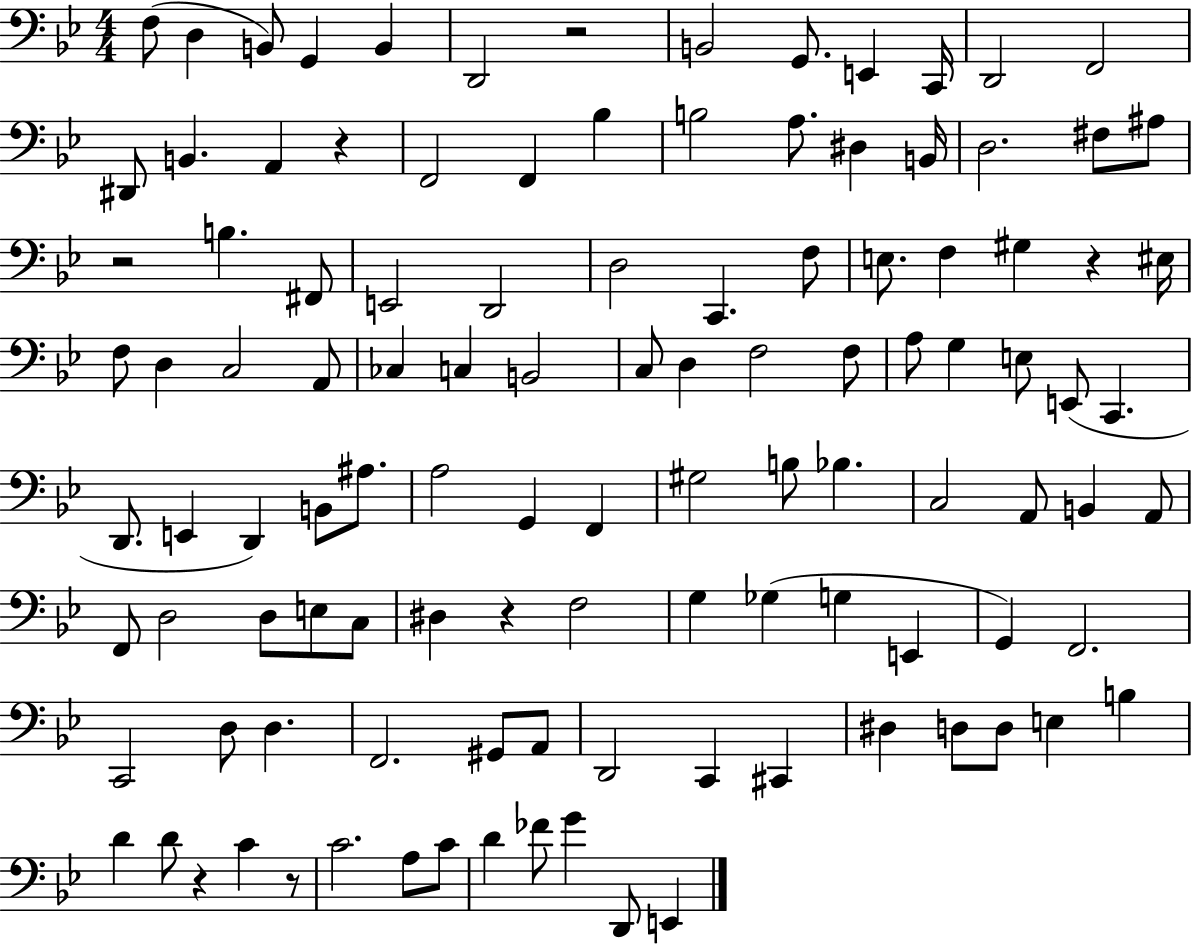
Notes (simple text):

F3/e D3/q B2/e G2/q B2/q D2/h R/h B2/h G2/e. E2/q C2/s D2/h F2/h D#2/e B2/q. A2/q R/q F2/h F2/q Bb3/q B3/h A3/e. D#3/q B2/s D3/h. F#3/e A#3/e R/h B3/q. F#2/e E2/h D2/h D3/h C2/q. F3/e E3/e. F3/q G#3/q R/q E#3/s F3/e D3/q C3/h A2/e Cb3/q C3/q B2/h C3/e D3/q F3/h F3/e A3/e G3/q E3/e E2/e C2/q. D2/e. E2/q D2/q B2/e A#3/e. A3/h G2/q F2/q G#3/h B3/e Bb3/q. C3/h A2/e B2/q A2/e F2/e D3/h D3/e E3/e C3/e D#3/q R/q F3/h G3/q Gb3/q G3/q E2/q G2/q F2/h. C2/h D3/e D3/q. F2/h. G#2/e A2/e D2/h C2/q C#2/q D#3/q D3/e D3/e E3/q B3/q D4/q D4/e R/q C4/q R/e C4/h. A3/e C4/e D4/q Fb4/e G4/q D2/e E2/q